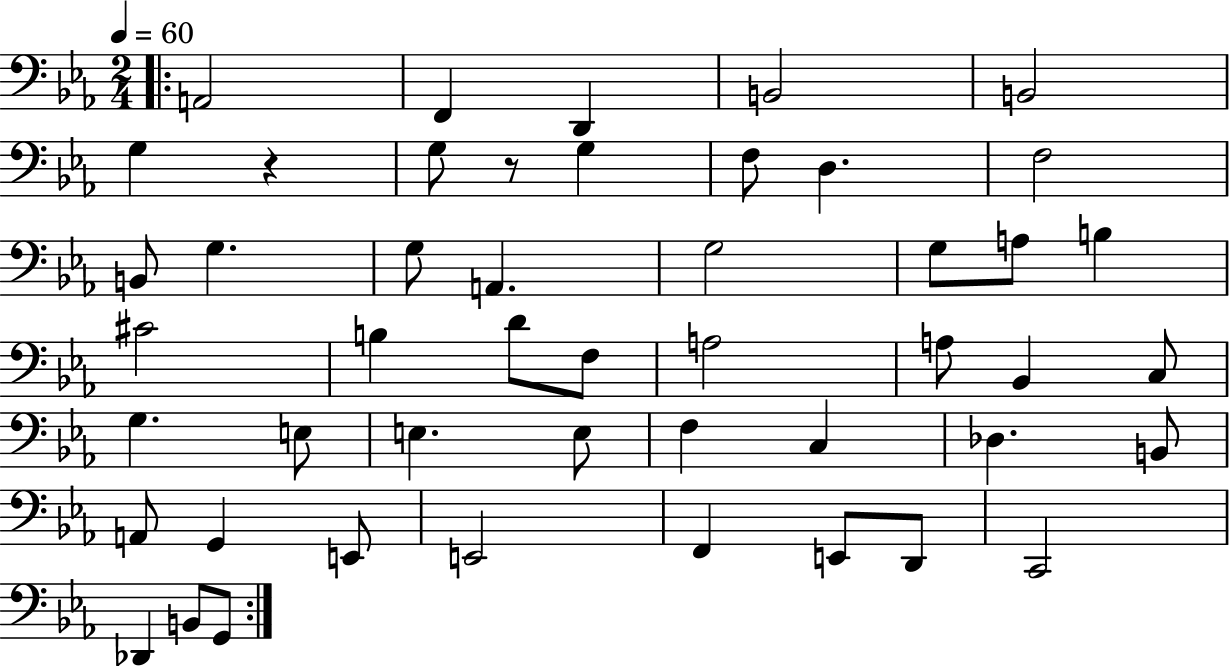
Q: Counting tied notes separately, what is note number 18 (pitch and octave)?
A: A3